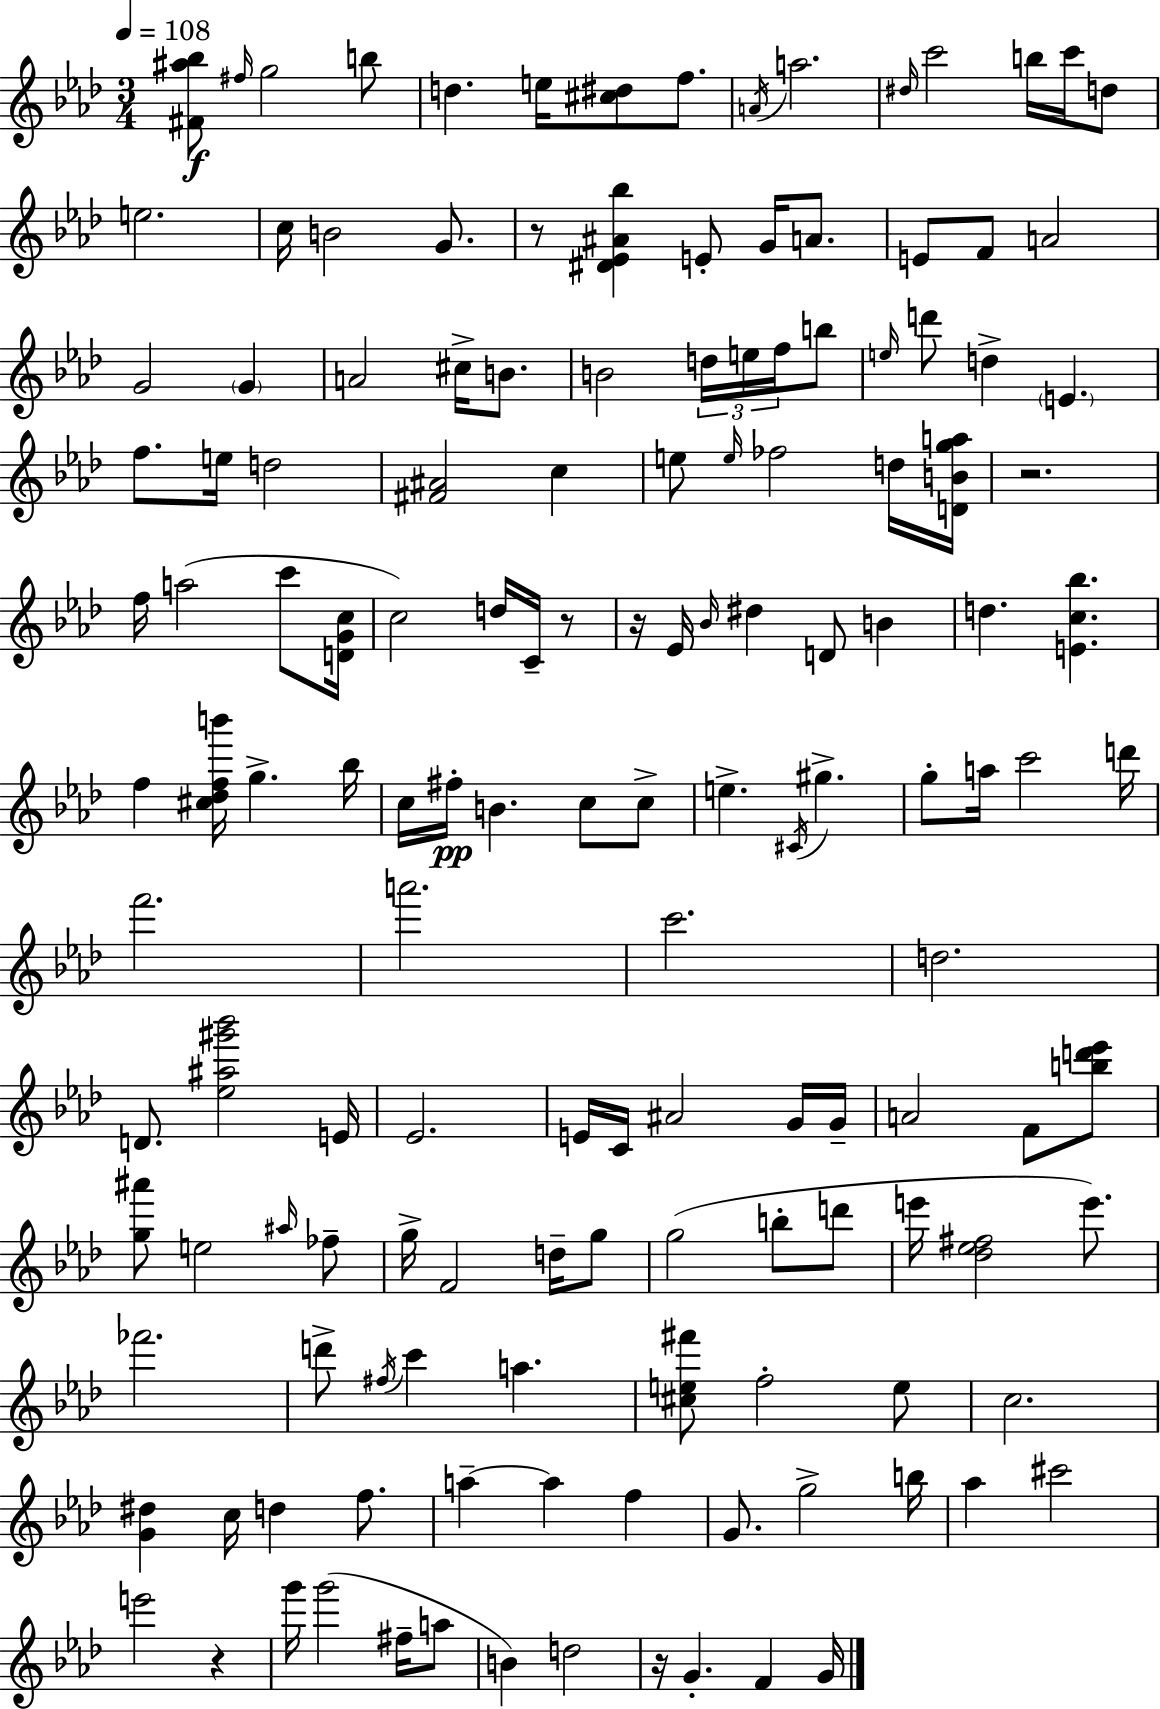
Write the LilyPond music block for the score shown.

{
  \clef treble
  \numericTimeSignature
  \time 3/4
  \key aes \major
  \tempo 4 = 108
  <fis' ais'' bes''>8\f \grace { fis''16 } g''2 b''8 | d''4. e''16 <cis'' dis''>8 f''8. | \acciaccatura { a'16 } a''2. | \grace { dis''16 } c'''2 b''16 c'''16 d''8 | \break e''2. | c''16 b'2 g'8. | r8 <dis' ees' ais' bes''>4 e'8-. g'16 a'8. | e'8 f'8 a'2 | \break g'2 \parenthesize g'4 | a'2 cis''16-> b'8. | b'2 \tuplet 3/2 { d''16 e''16 f''16 } b''8 | \grace { e''16 } d'''8 d''4-> \parenthesize e'4. | \break f''8. e''16 d''2 | <fis' ais'>2 c''4 | e''8 \grace { e''16 } fes''2 d''16 <d' b' g'' a''>16 | r2. | \break f''16 a''2( c'''8 <d' g' c''>16 | c''2) d''16 c'16-- r8 | r16 ees'16 \grace { bes'16 } dis''4 d'8 b'4 | d''4. <e' c'' bes''>4. | \break f''4 <cis'' des'' f'' b'''>16 g''4.-> bes''16 | c''16 fis''16-.\pp b'4. c''8 c''8-> | e''4.-> \acciaccatura { cis'16 } gis''4.-> | g''8-. a''16 c'''2 d'''16 | \break f'''2. | a'''2. | c'''2. | d''2. | \break d'8. <ees'' ais'' gis''' bes'''>2 e'16 | ees'2. | e'16 c'16 ais'2 g'16 g'16-- | a'2 f'8 <b'' d''' ees'''>8 | \break <g'' ais'''>8 e''2 \grace { ais''16 } fes''8-- | g''16-> f'2 d''16-- g''8 | g''2( b''8-. d'''8 | e'''16 <des'' ees'' fis''>2 e'''8.) | \break fes'''2. | d'''8-> \acciaccatura { fis''16 } c'''4 a''4. | <cis'' e'' fis'''>8 f''2-. e''8 | c''2. | \break <g' dis''>4 c''16 d''4 f''8. | a''4--~ a''4 f''4 | g'8. g''2-> b''16 | aes''4 cis'''2 | \break e'''2 r4 | g'''16 g'''2( fis''16-- a''8 | b'4) d''2 | r16 g'4.-. f'4 g'16 | \break \bar "|."
}